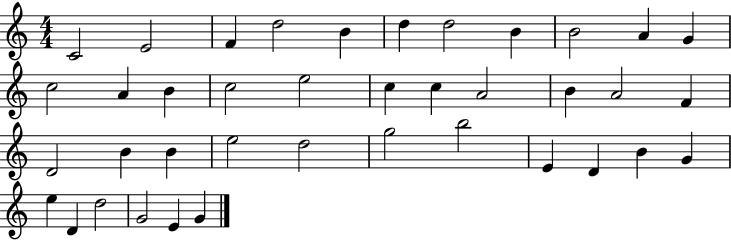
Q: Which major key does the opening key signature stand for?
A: C major